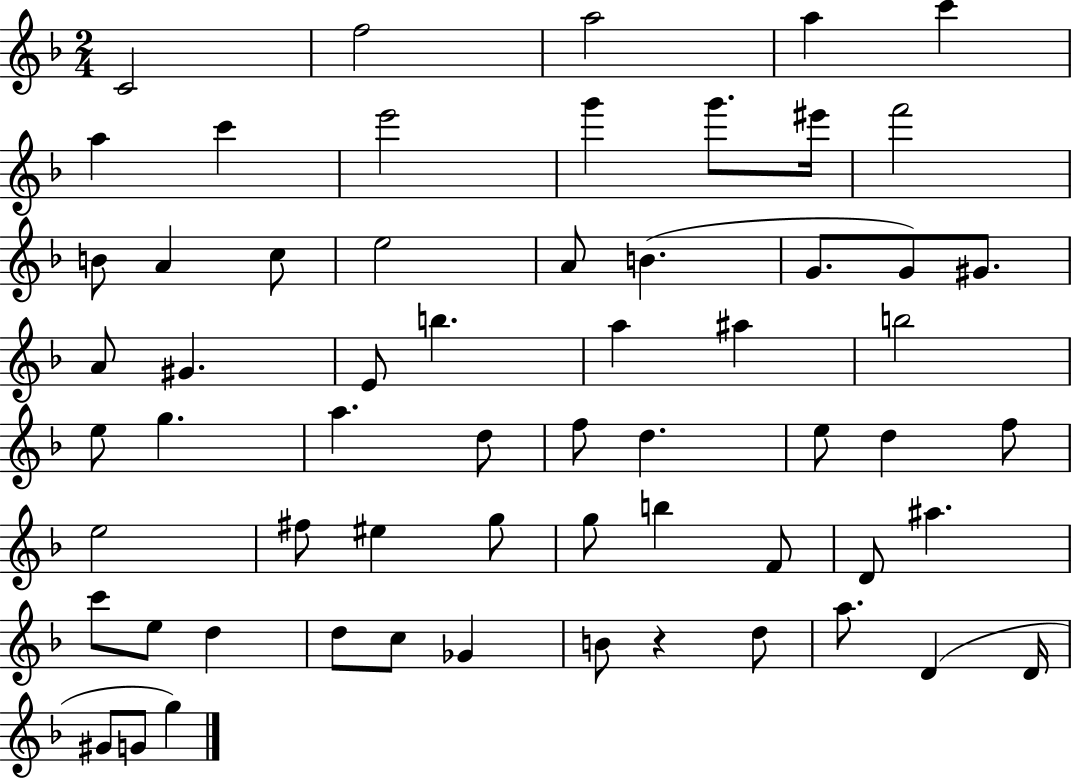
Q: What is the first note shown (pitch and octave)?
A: C4